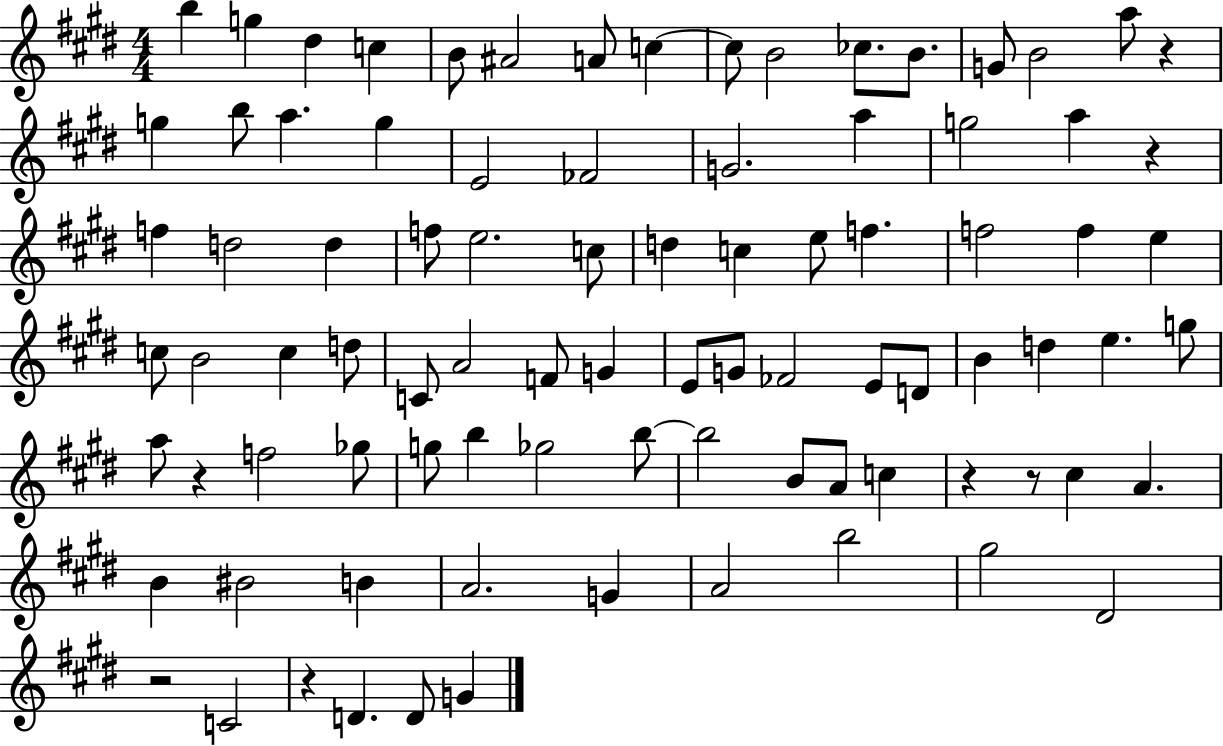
X:1
T:
M:4/4
L:1/8
K:E
b2 =g2 d2 =c2 | B ^A4 =A =c2- | =c B4 _c3/2 B3/2 | =G B4 a z2 |
=g2 b a3 =g2 | E4 _F4 | =G6 a2 | =g4 a2 z2 |
=f2 =d4 =d2 | =f e6 =c | =d2 =c2 e =f3 | =f4 =f2 e2 |
=c B4 =c2 =d | =C A4 =F =G2 | E =G _F4 E =D | B2 =d2 e3 =g |
a z2 =f4 _g | =g b2 _g4 b- | b4 B A =c2 | z2 z c2 A3 |
B2 ^B4 =B2 | A6 =G2 | A4 b4 | g4 D4 |
z4 =C4 | z2 =D3 =D =G2 |]